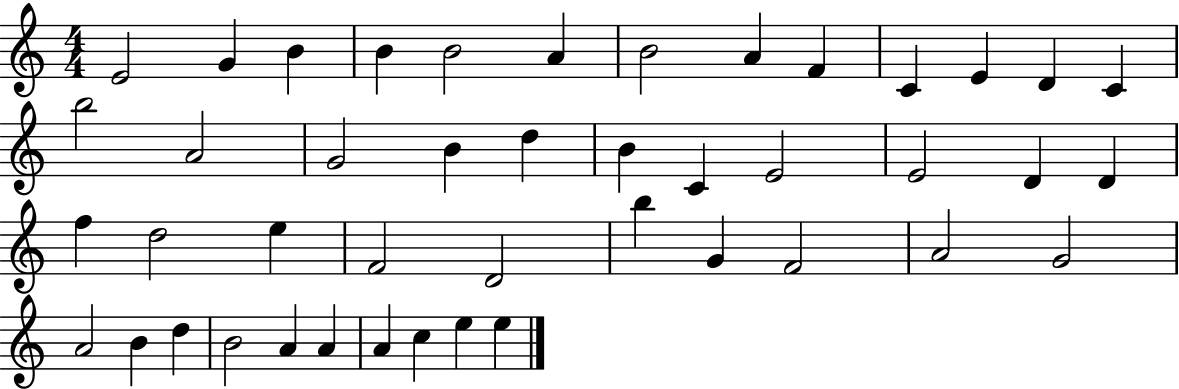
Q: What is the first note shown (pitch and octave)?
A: E4